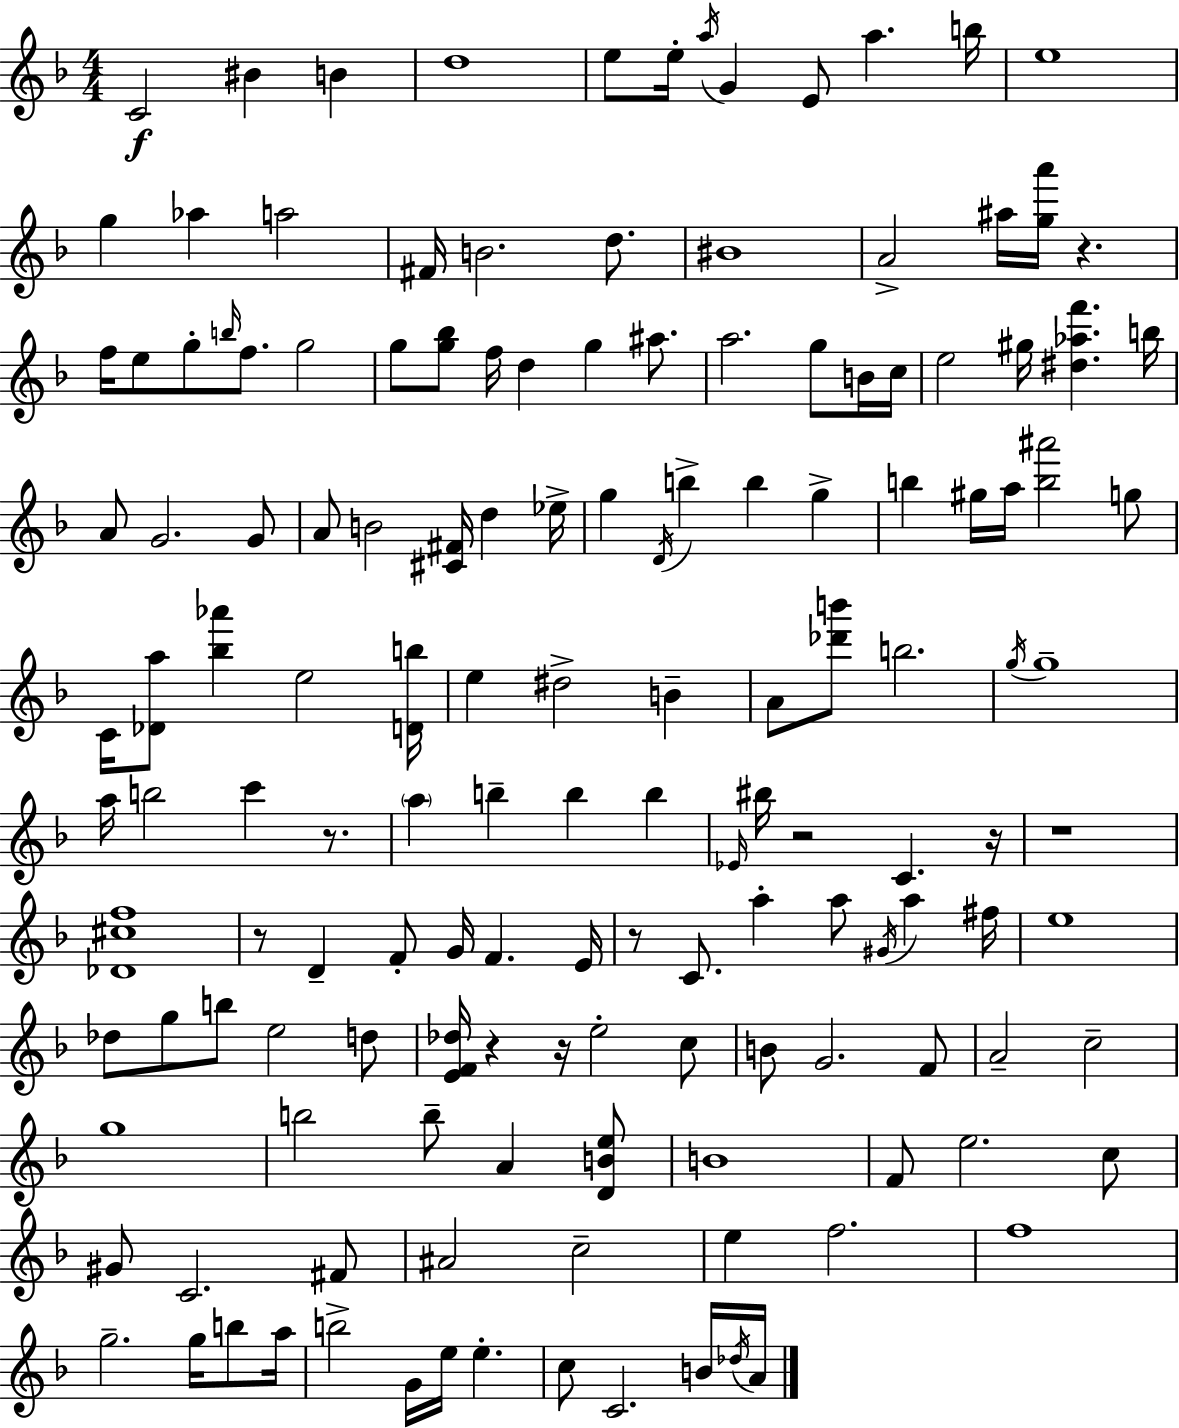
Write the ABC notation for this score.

X:1
T:
M:4/4
L:1/8
K:Dm
!f!C4 ^B2 =B2 | d8 | e .e/2 {/a/2} G2 E a3 =b/2 | e8 |
g2 _a2 =a4 | ^F/2 =B6 d3/2 | ^B8 | !accent!A4 ^a/2 [g=a']/2 z3 |
f/2 e .g {=b/2} f3/2 g4 | g [gb] f/2 d2 g2 ^a3/2 | a6 g =B/2 c/2 | e4 ^g/2 [^d_af']3 =b/2 |
A G6 G | A =B4 [^C^F]/2 d2 !accent!_e/2 | g2 {/D/2} !accent!=b2 =b2 !accent!g2 | =b2 ^g/2 a/2 [=b^a']4 =g |
C/2 [_Da] [b_a']2 e4 [=D=b]/2 | e2 !accent!^d4 !tenuto!=B2 | A [_d'=b'] =b6 | {/g/2} !tenuto!g8 |
a/2 =b4 c'2 z3/2 | a2 !tenuto!=b2 =b2 =b2 | {_E/2} ^b/2 z4 C3 z/2 | z8 |
[_D^cf]8 | z !tenuto!D2 .F G/2 F3 E/2 | z C3/2 .a2 a {/^G/2} a2 ^f/2 | e8 |
_d g =b e4 =d | [EF_d]/2 z2 z/2 .e4 c | =B G6 F | !tenuto!A4 !tenuto!c4 |
g8 | =b4 !tenuto!=b A2 [D=Be] | =B8 | F e6 c |
^G C6 ^F | ^A4 !tenuto!c4 | e2 f6 | f8 |
!tenuto!g6 g/2 =b a/2 | !accent!=b4 G/2 e/2 .e3 | c C6 =B/2 {/_d/2} A/2 |]